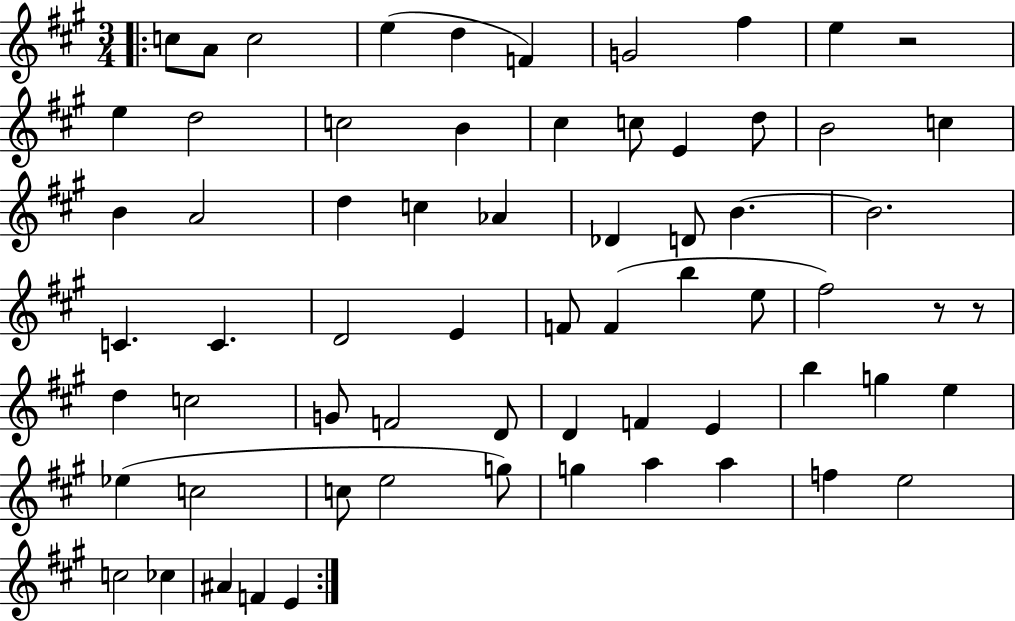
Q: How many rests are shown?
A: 3